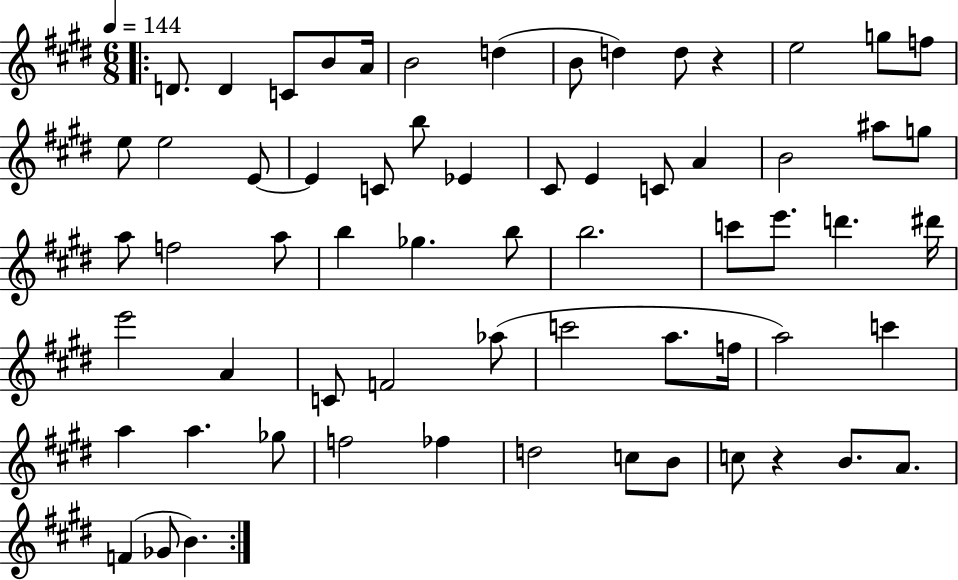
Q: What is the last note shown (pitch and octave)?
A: B4